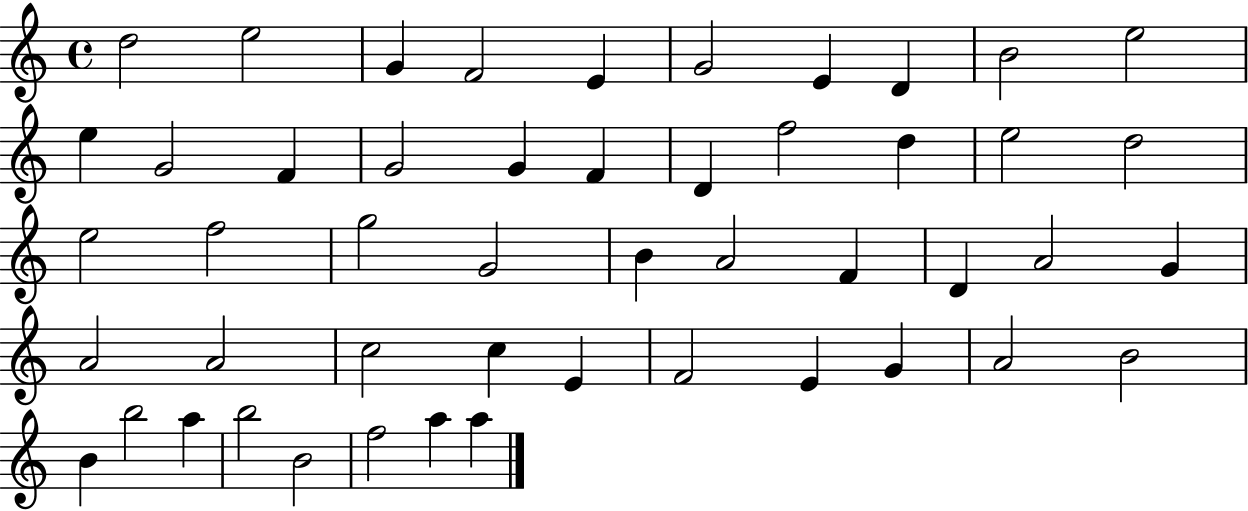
{
  \clef treble
  \time 4/4
  \defaultTimeSignature
  \key c \major
  d''2 e''2 | g'4 f'2 e'4 | g'2 e'4 d'4 | b'2 e''2 | \break e''4 g'2 f'4 | g'2 g'4 f'4 | d'4 f''2 d''4 | e''2 d''2 | \break e''2 f''2 | g''2 g'2 | b'4 a'2 f'4 | d'4 a'2 g'4 | \break a'2 a'2 | c''2 c''4 e'4 | f'2 e'4 g'4 | a'2 b'2 | \break b'4 b''2 a''4 | b''2 b'2 | f''2 a''4 a''4 | \bar "|."
}